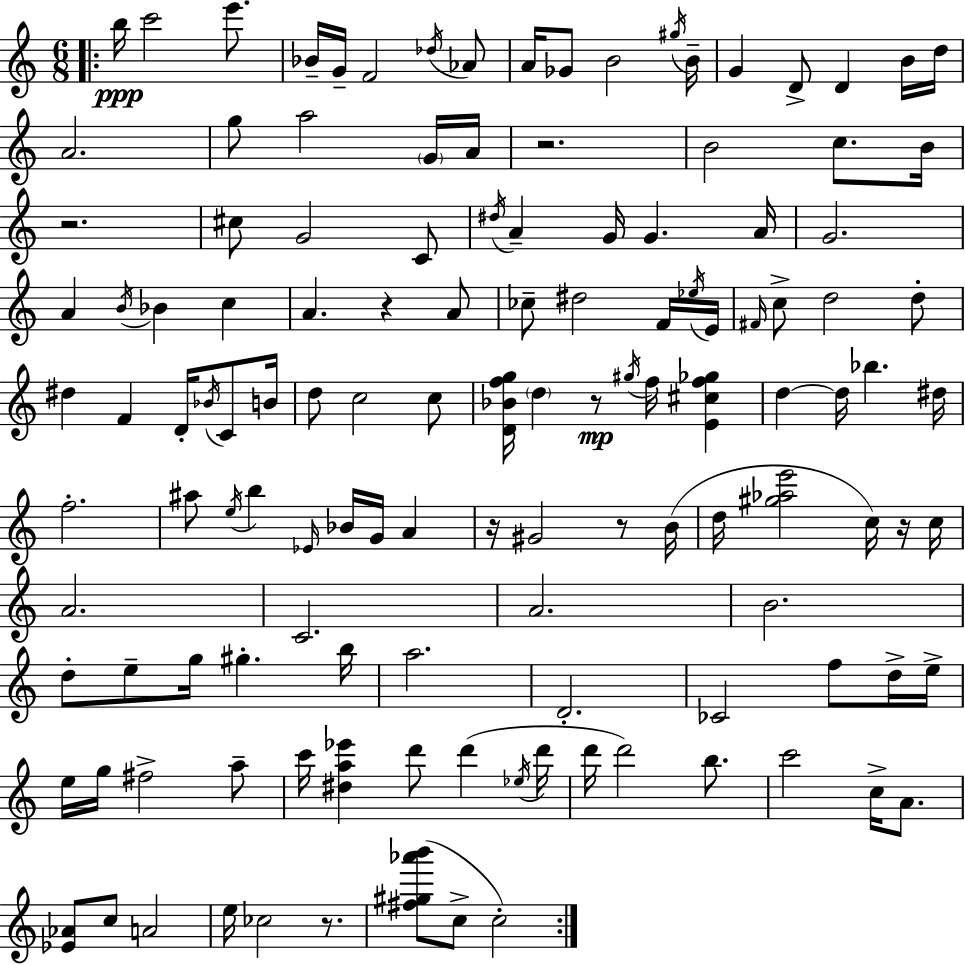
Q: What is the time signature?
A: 6/8